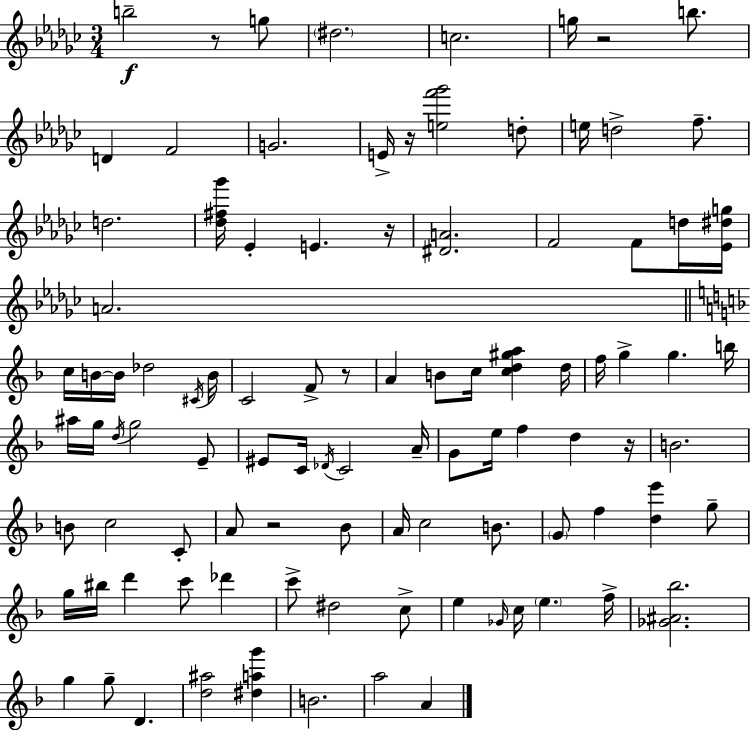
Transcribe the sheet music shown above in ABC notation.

X:1
T:
M:3/4
L:1/8
K:Ebm
!f!!tenuto!=b4 z =g | ^d6 | =c6 | =g/2 z4 =b3/2 |
=D2 F4 | =G6 | !accent!=E/2 z/2 [=ef'g']4 .=d | =e/2 !accent!=d4 !tenuto!f3/2 |
=d6 | [d^fg']/2 .E2 =E3 z/2 | [^D=A]6 | F4 F =d/2 [E^d=g]/2 |
=A6 ||
K:F
c/2 =B/2- =B/2 _d4 {/^C/2} =B/2 | C4 !accent!F z | A2 =B c/2 [cd^ga]2 d/2 | f/2 !accent!g2 g3 =b/2 |
^a/2 g/2 {/d/2} g4 !tenuto!E | ^E C/2 {/_D/2} C4 !tenuto!A/2 | G e/2 f2 d2 z/2 | =B6 |
=B c4 .C | A z4 B | A/2 c4 =B3/2 | G f2 [de']2 !tenuto!g |
g/2 ^b/2 d'2 c' _d'2 | !accent!c' ^d4 !accent!c | e2 {_G/2} c/2 e3 !accent!f/2 | [_G^Ab]6 |
g2 !tenuto!g D3 | [d^a]4 [^d=ag']2 | =B6 | a4 A2 |]